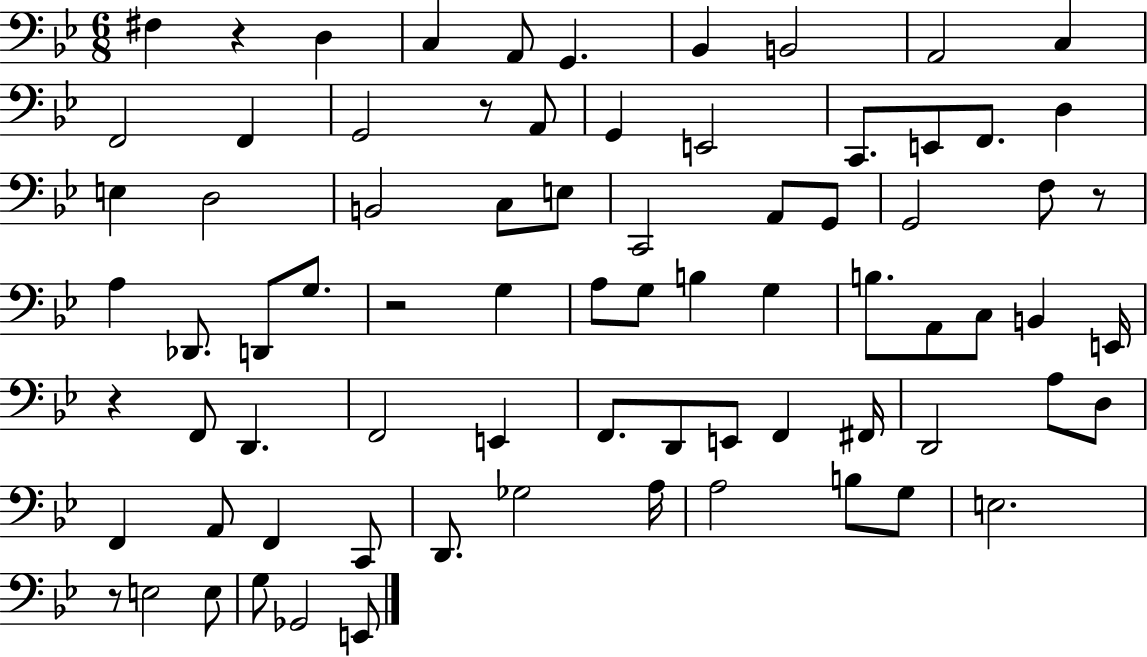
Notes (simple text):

F#3/q R/q D3/q C3/q A2/e G2/q. Bb2/q B2/h A2/h C3/q F2/h F2/q G2/h R/e A2/e G2/q E2/h C2/e. E2/e F2/e. D3/q E3/q D3/h B2/h C3/e E3/e C2/h A2/e G2/e G2/h F3/e R/e A3/q Db2/e. D2/e G3/e. R/h G3/q A3/e G3/e B3/q G3/q B3/e. A2/e C3/e B2/q E2/s R/q F2/e D2/q. F2/h E2/q F2/e. D2/e E2/e F2/q F#2/s D2/h A3/e D3/e F2/q A2/e F2/q C2/e D2/e. Gb3/h A3/s A3/h B3/e G3/e E3/h. R/e E3/h E3/e G3/e Gb2/h E2/e